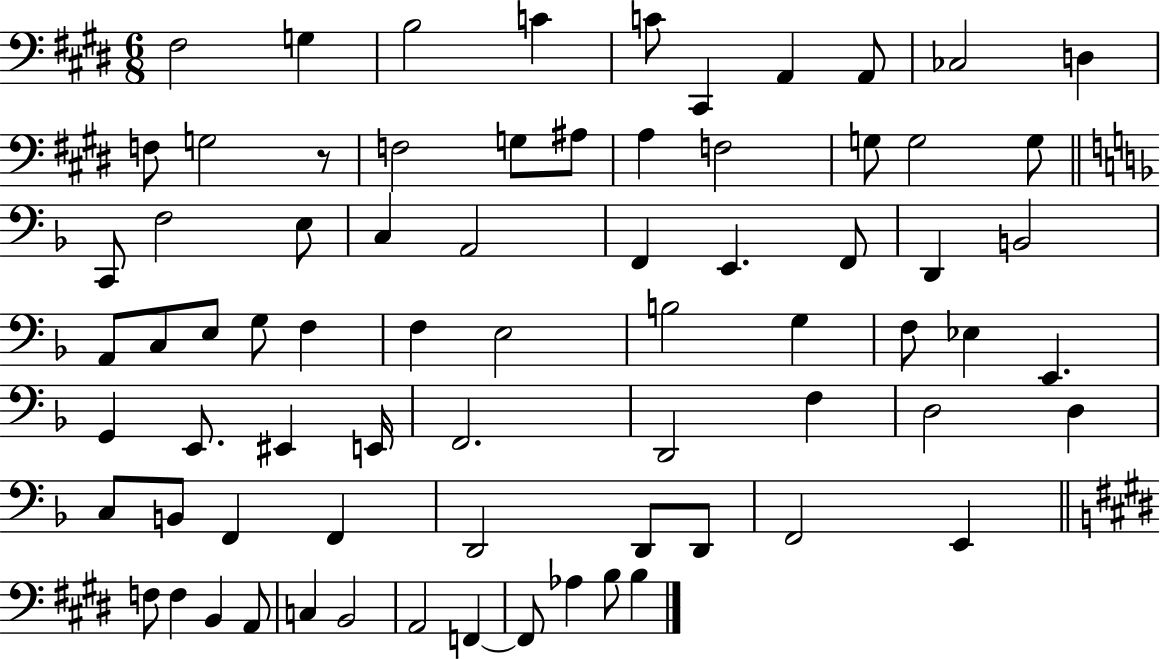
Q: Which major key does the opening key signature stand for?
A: E major